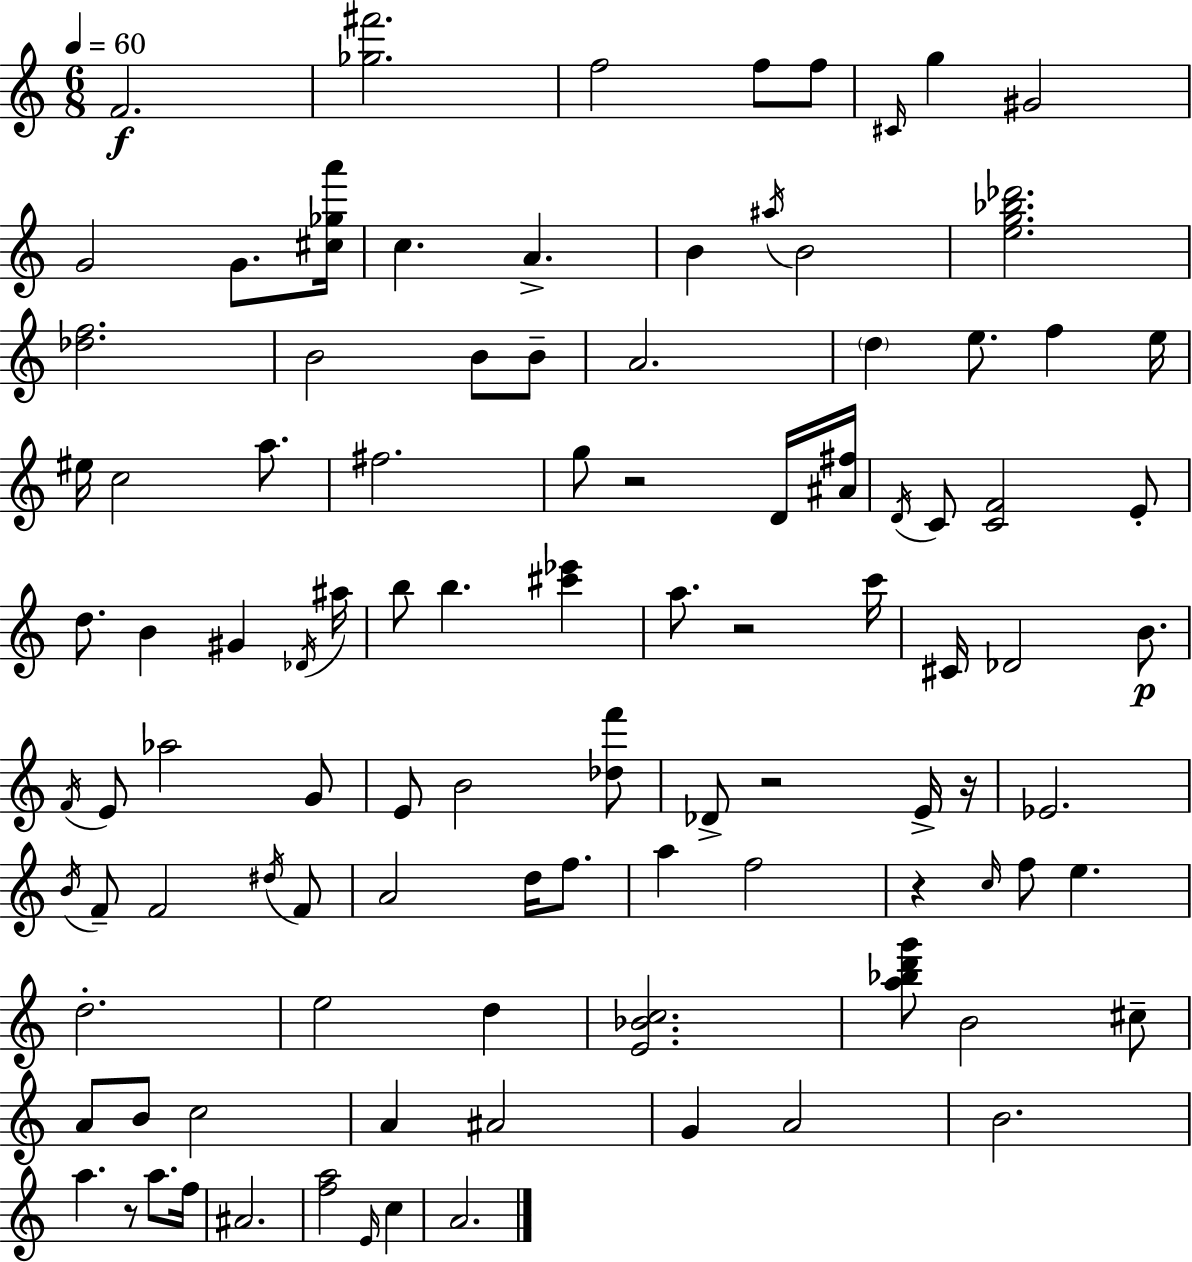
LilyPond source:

{
  \clef treble
  \numericTimeSignature
  \time 6/8
  \key a \minor
  \tempo 4 = 60
  f'2.\f | <ges'' fis'''>2. | f''2 f''8 f''8 | \grace { cis'16 } g''4 gis'2 | \break g'2 g'8. <cis'' ges'' a'''>16 | c''4. a'4.-> | b'4 \acciaccatura { ais''16 } b'2 | <e'' g'' bes'' des'''>2. | \break <des'' f''>2. | b'2 b'8 b'8-- | a'2. | \parenthesize d''4 e''8. f''4 e''16 | \break eis''16 c''2 a''8. | fis''2. | g''8 r2 d'16 <ais' fis''>16 | \acciaccatura { d'16 } c'8 <c' f'>2 e'8-. | \break d''8. b'4 gis'4 \acciaccatura { des'16 } ais''16 | b''8 b''4. <cis''' ees'''>4 | a''8. r2 c'''16 | cis'16 des'2 b'8.\p | \break \acciaccatura { f'16 } e'8 aes''2 g'8 | e'8 b'2 <des'' f'''>8 | des'8-> r2 e'16-> r16 | ees'2. | \break \acciaccatura { b'16 } f'8-- f'2 \acciaccatura { dis''16 } f'8 | a'2 d''16 f''8. | a''4 f''2 | r4 \grace { c''16 } f''8 e''4. | \break d''2.-. | e''2 d''4 | <e' bes' c''>2. | <a'' bes'' d''' g'''>8 b'2 cis''8-- | \break a'8 b'8 c''2 | a'4 ais'2 | g'4 a'2 | b'2. | \break a''4. r8 a''8. f''16 | ais'2. | <f'' a''>2 \grace { e'16 } c''4 | a'2. | \break \bar "|."
}